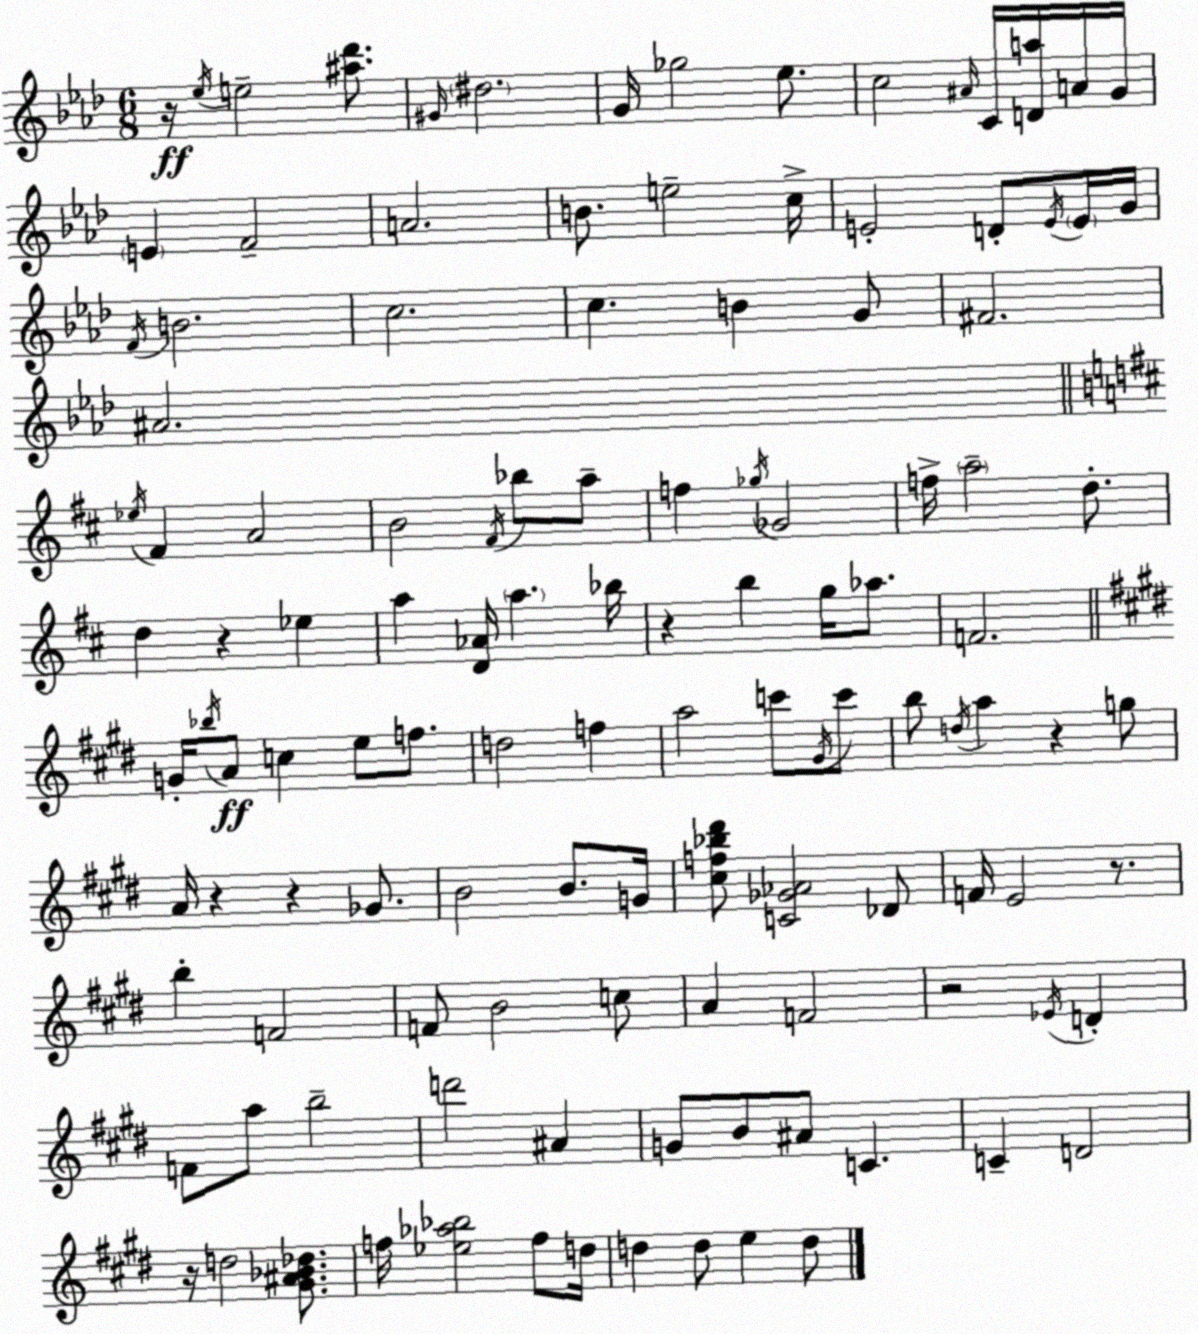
X:1
T:
M:6/8
L:1/8
K:Ab
!ff!z/2 {/e/2} !tenuto!=e4 [^ad']3/2 | {^G/2} ^d6 | G/2 _g4 e3/2 | c4 {^A/2} C/2 [=D=a]/2 =A/2 G/2 |
=E2 !tenuto!F4 | =A6 | =B3/2 !tenuto!=e4 !accent!c/2 | .=E4 .=D {/=E/2} =E/2 G/2 |
{/F/2} =B6 | c6 | c3 =B2 G | ^F6 |
^A6 ||
K:Bm
{/_e/2} F2 A4 | B4 {/F/2} _b !tenuto!a | =f2 {/_g/2} _G4 | !accent!=f/2 !tenuto!a4 .d3/2 |
d2 z2 _e2 | a2 [D_A]/2 =a3 _b/2 | z2 b2 g/2 _a3/2 | =F6 ||
K:E
.=G/2 {/_b/2} !ff!A =c2 e =f3/2 | =d4 =f2 | a4 =c' {/G/2} =c' | b {/=d/2} a2 z2 =g |
A/2 z2 z2 _G3/2 | B4 B3/2 =G/2 | [c=f_bd'] [=C_G_A]4 _D | =F/2 E4 z3/2 |
.b2 =F4 | =F B4 =c | A2 =F4 | z4 {/_E/2} .=D2 |
=F a !tenuto!b4 | =d'4 ^A2 | =G B ^A =C3 | !tenuto!=C2 =D4 |
z/2 =d4 [G^A_B_d]3/2 | =f/2 [_e_a_b]4 =f =d/2 | =d2 =d e2 =d |]